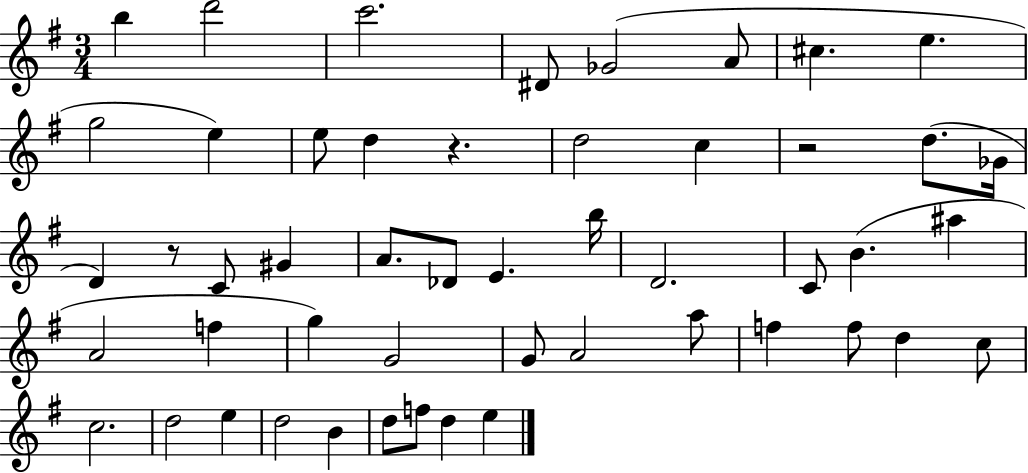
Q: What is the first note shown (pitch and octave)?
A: B5